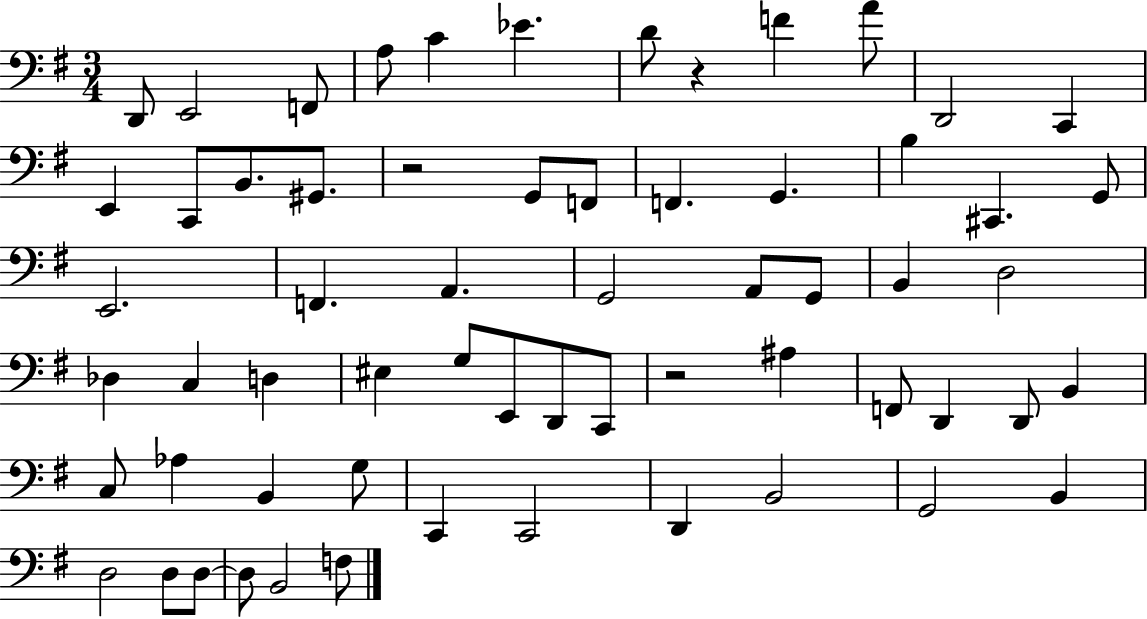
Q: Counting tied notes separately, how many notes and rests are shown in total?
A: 62